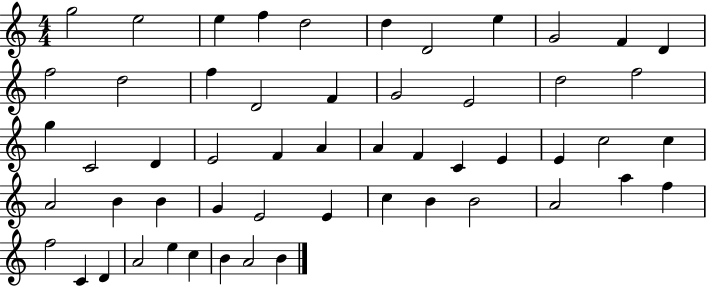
G5/h E5/h E5/q F5/q D5/h D5/q D4/h E5/q G4/h F4/q D4/q F5/h D5/h F5/q D4/h F4/q G4/h E4/h D5/h F5/h G5/q C4/h D4/q E4/h F4/q A4/q A4/q F4/q C4/q E4/q E4/q C5/h C5/q A4/h B4/q B4/q G4/q E4/h E4/q C5/q B4/q B4/h A4/h A5/q F5/q F5/h C4/q D4/q A4/h E5/q C5/q B4/q A4/h B4/q